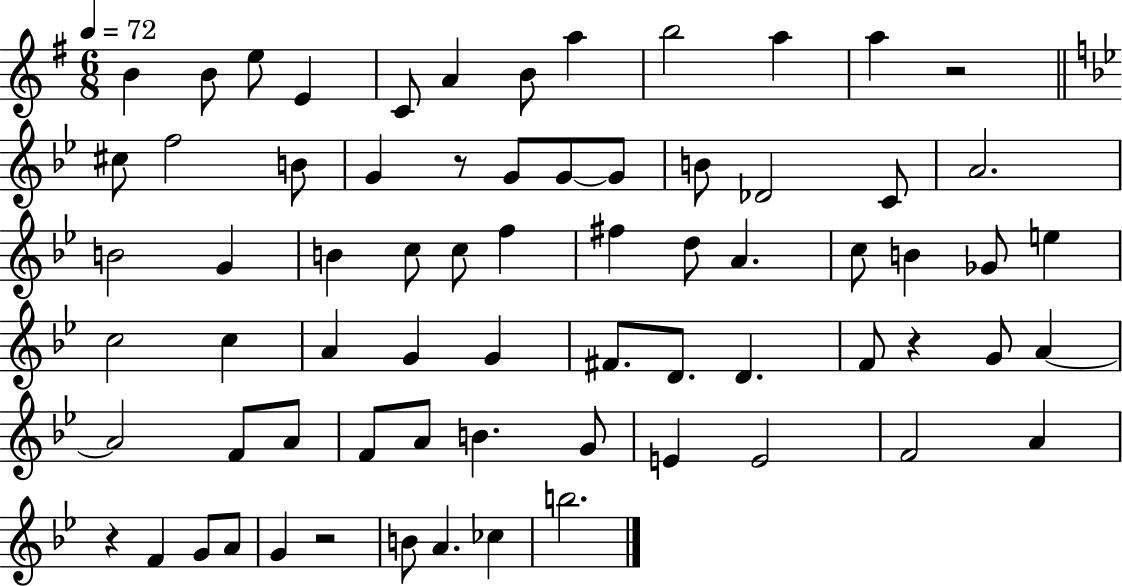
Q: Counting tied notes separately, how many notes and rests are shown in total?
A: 70